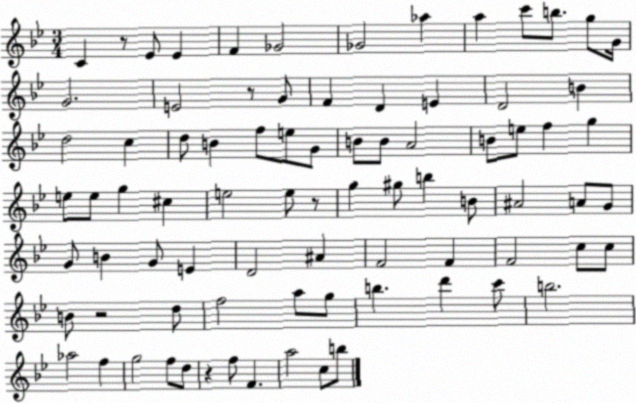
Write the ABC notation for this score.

X:1
T:
M:3/4
L:1/8
K:Bb
C2 z E E2 | F2 _G4 | _G4 _a2 | a2 c' =b3/2 g G/2 |
G6 | =E4 z G | F2 D2 =E2 | D4 =B2 |
d4 c2 | d =B2 f =e G | =B =B A4 | =B =e f2 g2 |
=e =e g2 ^c2 | =e4 =e z | g2 ^g =b2 =B | ^A4 =A G |
G =B2 G =E2 | D4 ^A2 | F4 F2 | F4 c c |
=B z4 d | f4 a g | =b3 d'2 c' | =b6 |
_a4 f2 | g4 f d | z2 f F3 | a4 c =b |]